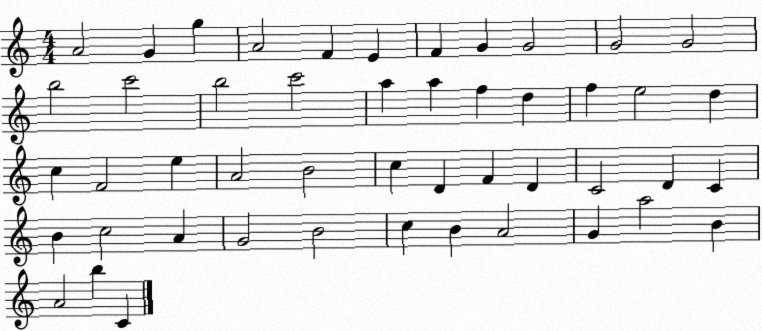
X:1
T:
M:4/4
L:1/8
K:C
A4 G2 g2 | A4 F2 E2 | F2 G2 G4 | G4 G4 |
b4 c'4 | b4 c'4 | a2 a2 f2 d2 | f2 e4 d2 |
c2 F4 e2 | A4 B4 | c2 D2 F2 D2 | C4 D2 C2 |
B2 c4 A2 | G4 B4 | c2 B2 A4 | G2 a4 B2 |
A4 b2 C2 |]